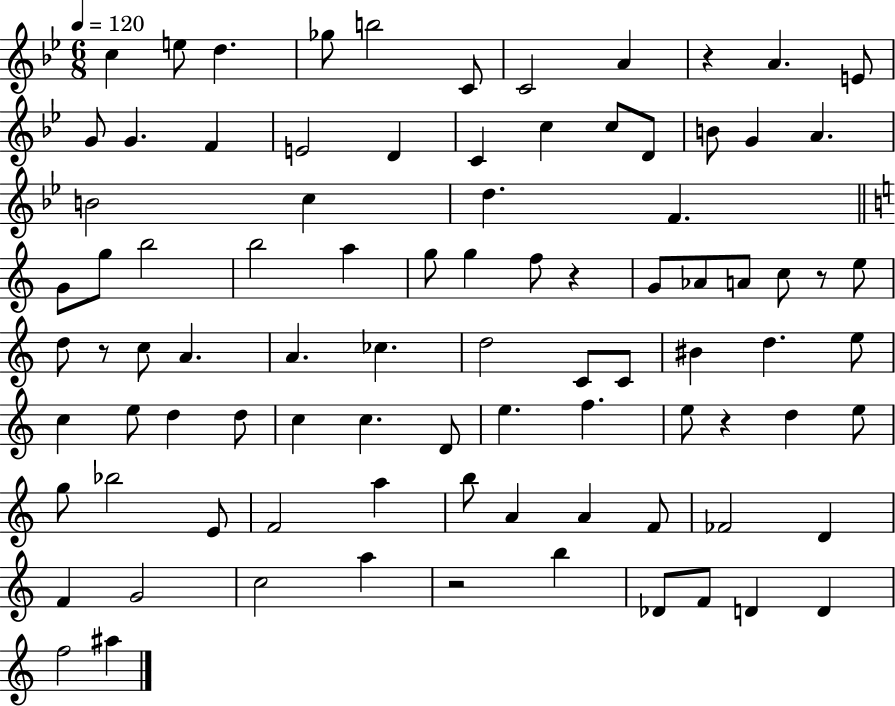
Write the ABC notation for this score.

X:1
T:
M:6/8
L:1/8
Q:1/4=120
K:Bb
c2 =e d3 | _g =b4 C | C4 A2 | z2 A3 =E |
G G3 F2 | =E4 D2 | C2 c2 c D | =B G2 A3 |
=B4 c2 | d3 F3 ||
K:C
G g b4 | b4 a2 | g g2 f z2 | G _A =A c z e |
d z c A3 | A3 _c3 | d4 C C | ^B2 d3 e |
c2 e d2 d | c2 c3 D | e3 f3 | e z2 d2 e |
g _b4 E | F4 a2 | b A2 A2 F | _F4 D2 |
F2 G4 | c4 a2 | z4 b2 | _D F =D2 =D2 |
f4 ^a2 |]